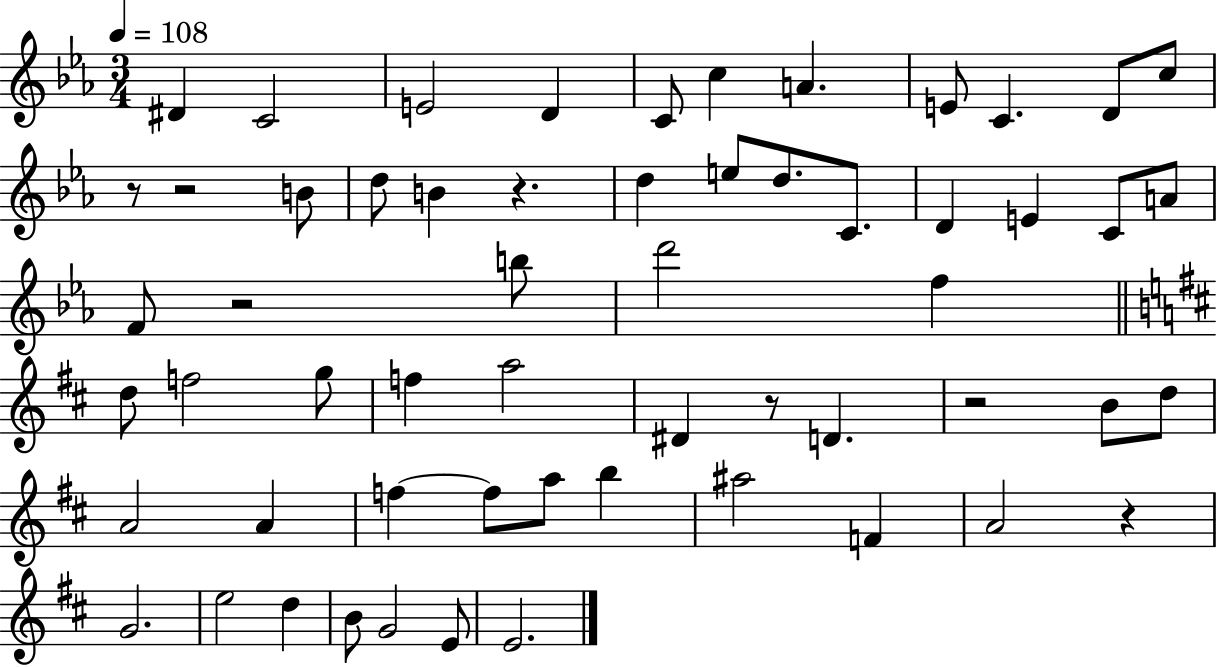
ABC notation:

X:1
T:
M:3/4
L:1/8
Q:1/4=108
K:Eb
^D2 C4 | =E4 D2 | C c2 =A3 | =E C3 D c |
z z4 =B | d =B2 z3 | d2 =e d3/2 C3/2 | D2 =E2 C =A |
F z4 =b | d'4 f2 ||
K:Bm
d =f4 g | =f2 a4 | ^D2 z =D3 | z4 B d |
A4 A2 | =f2- =f a b2 | ^a4 =F2 | A4 z2 |
G6 | e4 d2 | B G4 E | E6 |]